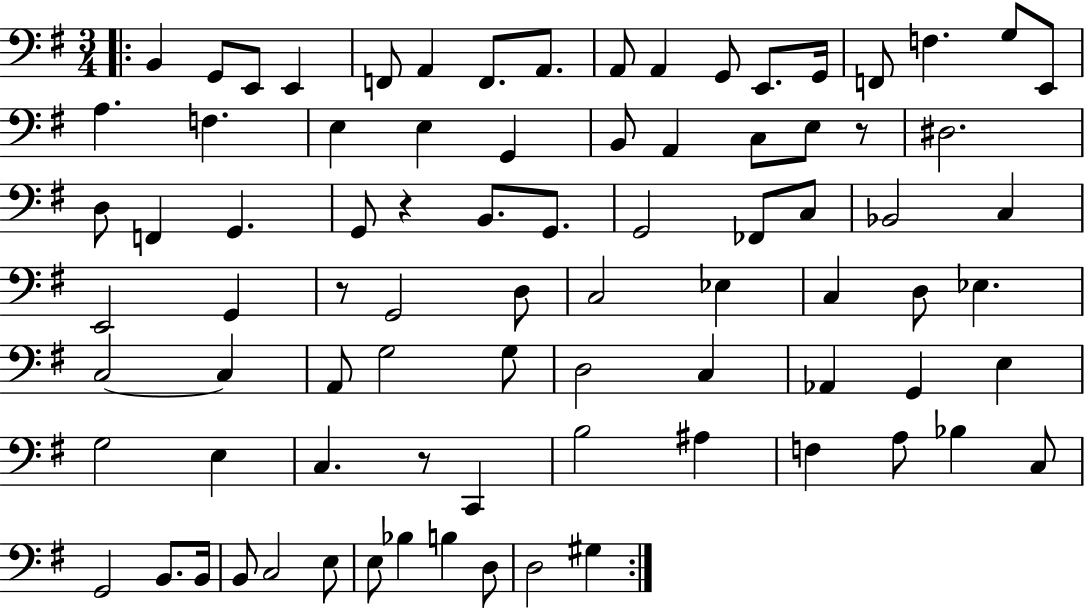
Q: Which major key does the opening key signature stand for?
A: G major